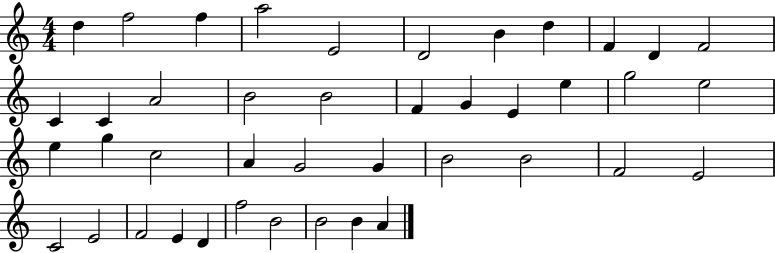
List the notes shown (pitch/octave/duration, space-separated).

D5/q F5/h F5/q A5/h E4/h D4/h B4/q D5/q F4/q D4/q F4/h C4/q C4/q A4/h B4/h B4/h F4/q G4/q E4/q E5/q G5/h E5/h E5/q G5/q C5/h A4/q G4/h G4/q B4/h B4/h F4/h E4/h C4/h E4/h F4/h E4/q D4/q F5/h B4/h B4/h B4/q A4/q